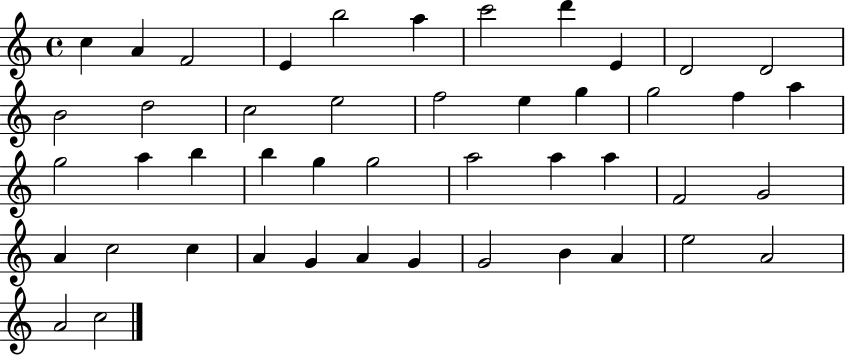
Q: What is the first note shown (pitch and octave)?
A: C5